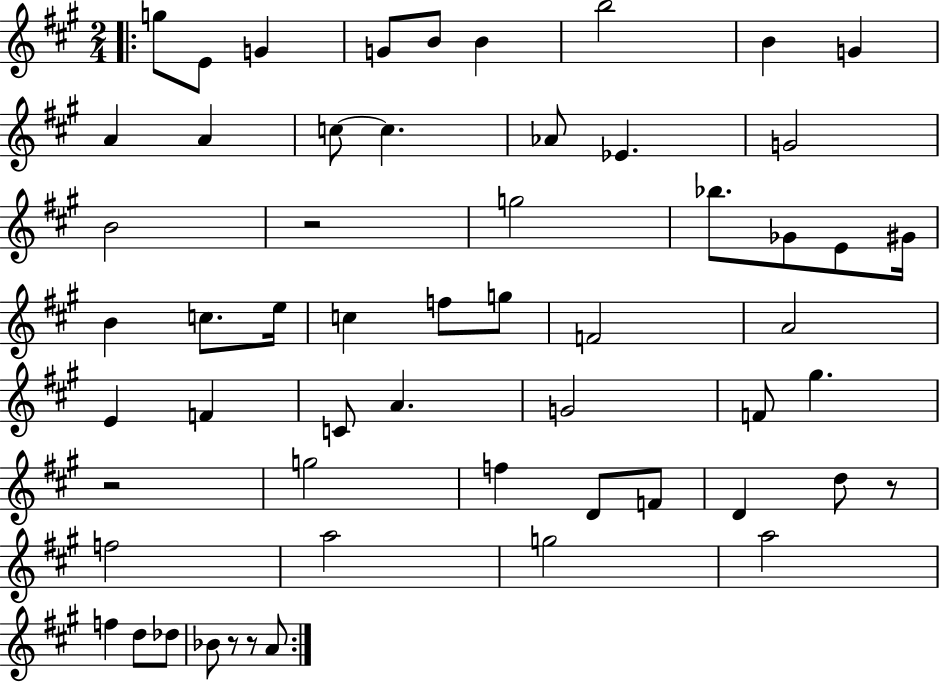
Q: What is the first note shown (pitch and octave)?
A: G5